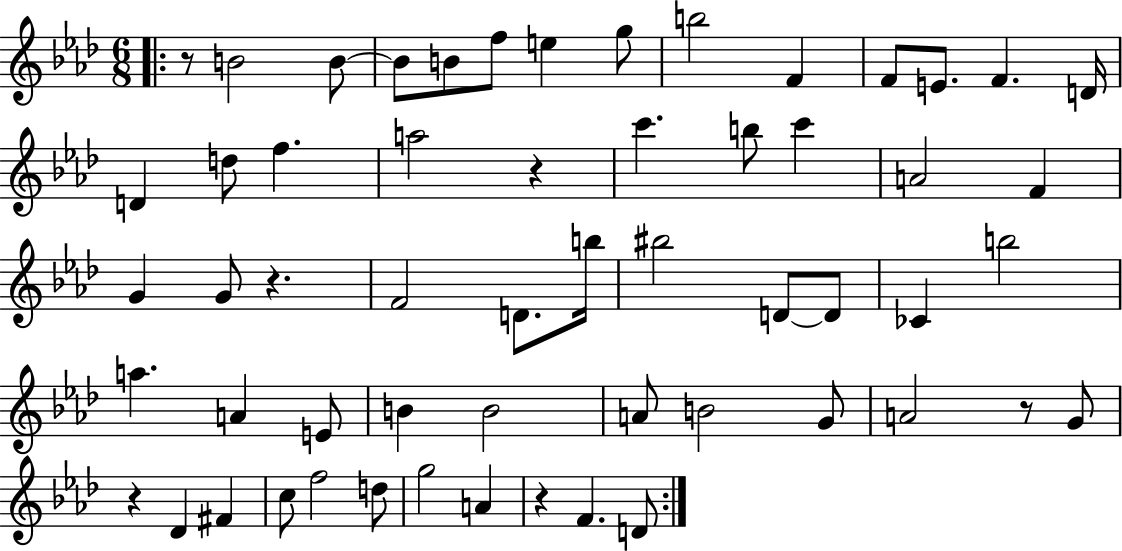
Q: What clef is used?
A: treble